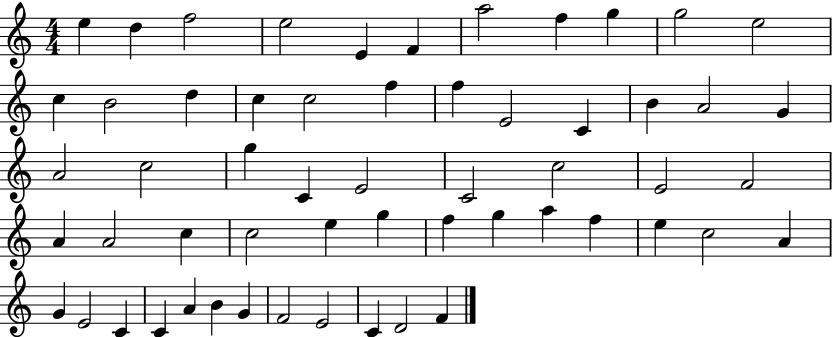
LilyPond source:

{
  \clef treble
  \numericTimeSignature
  \time 4/4
  \key c \major
  e''4 d''4 f''2 | e''2 e'4 f'4 | a''2 f''4 g''4 | g''2 e''2 | \break c''4 b'2 d''4 | c''4 c''2 f''4 | f''4 e'2 c'4 | b'4 a'2 g'4 | \break a'2 c''2 | g''4 c'4 e'2 | c'2 c''2 | e'2 f'2 | \break a'4 a'2 c''4 | c''2 e''4 g''4 | f''4 g''4 a''4 f''4 | e''4 c''2 a'4 | \break g'4 e'2 c'4 | c'4 a'4 b'4 g'4 | f'2 e'2 | c'4 d'2 f'4 | \break \bar "|."
}